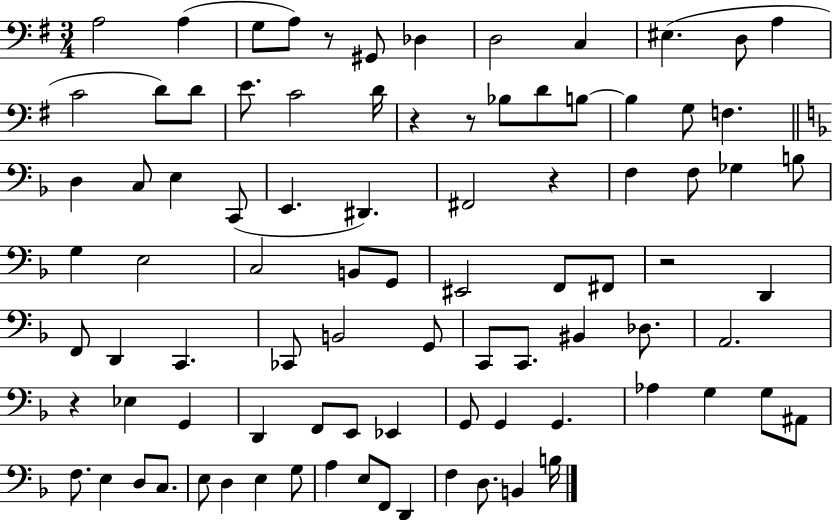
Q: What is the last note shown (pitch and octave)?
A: B3